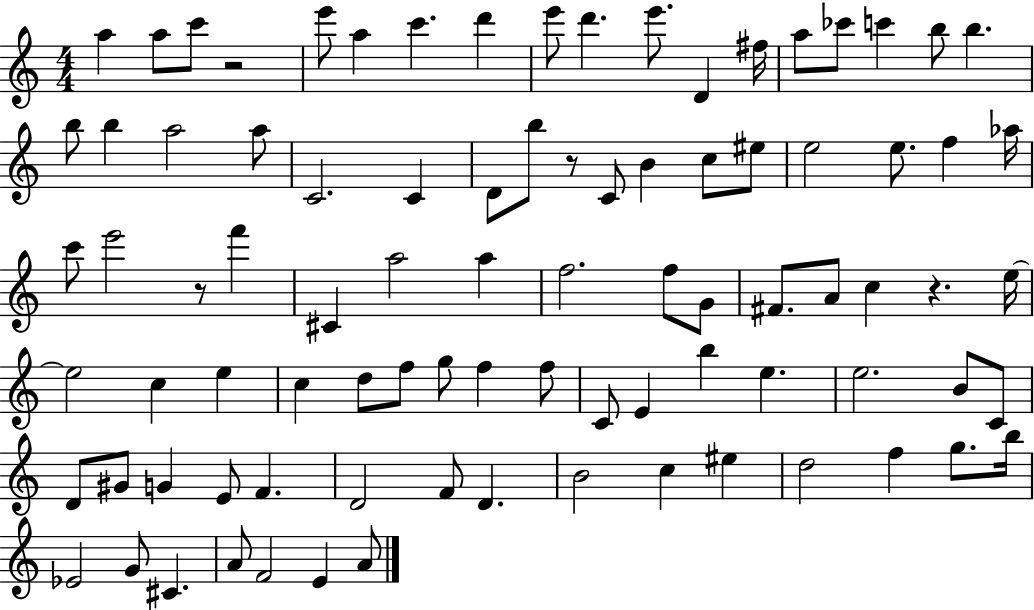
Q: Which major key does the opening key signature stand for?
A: C major